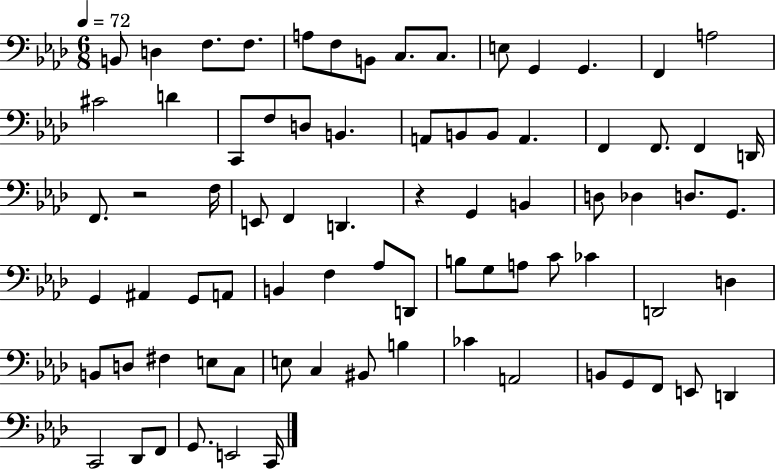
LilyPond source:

{
  \clef bass
  \numericTimeSignature
  \time 6/8
  \key aes \major
  \tempo 4 = 72
  b,8 d4 f8. f8. | a8 f8 b,8 c8. c8. | e8 g,4 g,4. | f,4 a2 | \break cis'2 d'4 | c,8 f8 d8 b,4. | a,8 b,8 b,8 a,4. | f,4 f,8. f,4 d,16 | \break f,8. r2 f16 | e,8 f,4 d,4. | r4 g,4 b,4 | d8 des4 d8. g,8. | \break g,4 ais,4 g,8 a,8 | b,4 f4 aes8 d,8 | b8 g8 a8 c'8 ces'4 | d,2 d4 | \break b,8 d8 fis4 e8 c8 | e8 c4 bis,8 b4 | ces'4 a,2 | b,8 g,8 f,8 e,8 d,4 | \break c,2 des,8 f,8 | g,8. e,2 c,16 | \bar "|."
}